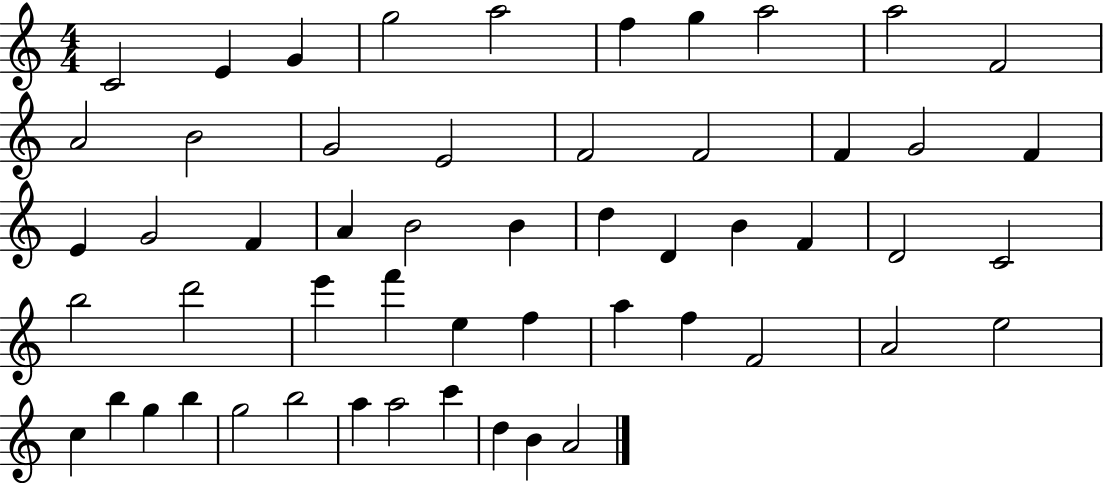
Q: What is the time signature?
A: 4/4